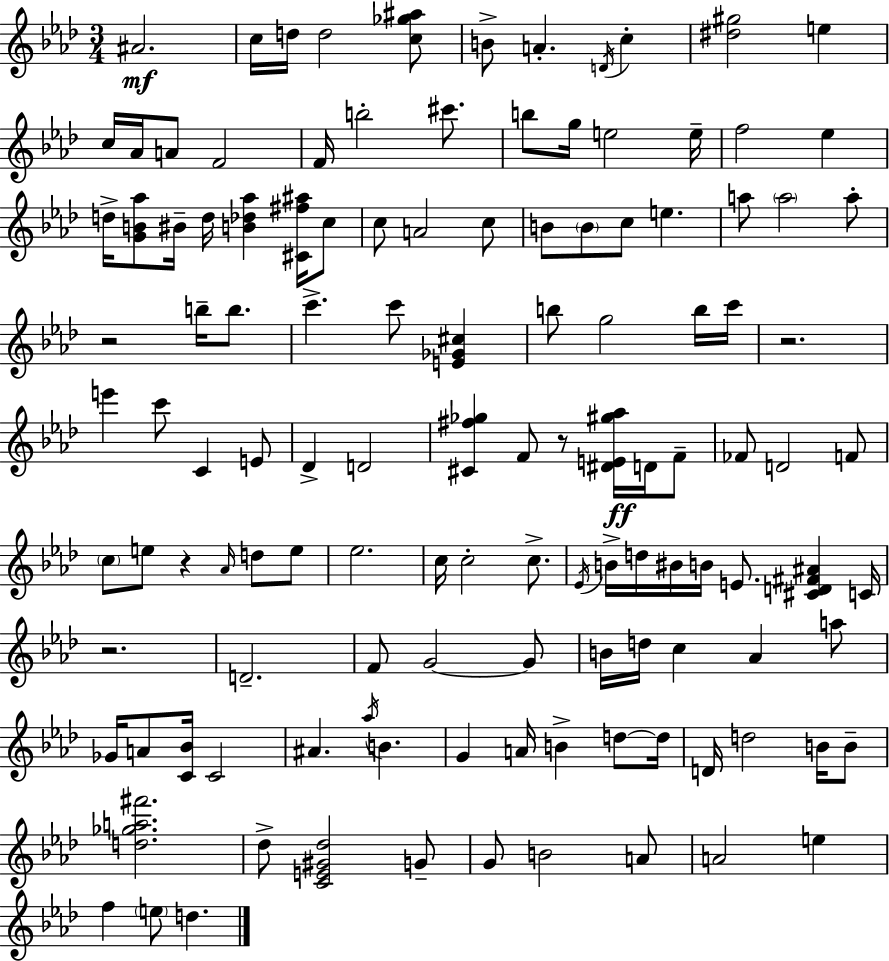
A#4/h. C5/s D5/s D5/h [C5,Gb5,A#5]/e B4/e A4/q. {D4/s} C5/q [D#5,G#5]/h E5/q C5/s Ab4/s A4/e F4/h F4/s B5/h C#6/e. B5/e G5/s E5/h E5/s F5/h Eb5/q D5/s [G4,B4,Ab5]/e B#4/s D5/s [B4,Db5,Ab5]/q [C#4,F#5,A#5]/s C5/e C5/e A4/h C5/e B4/e B4/e C5/e E5/q. A5/e A5/h A5/e R/h B5/s B5/e. C6/q. C6/e [E4,Gb4,C#5]/q B5/e G5/h B5/s C6/s R/h. E6/q C6/e C4/q E4/e Db4/q D4/h [C#4,F#5,Gb5]/q F4/e R/e [D#4,E4,G#5,Ab5]/s D4/s F4/e Fb4/e D4/h F4/e C5/e E5/e R/q {Ab4/s} D5/e E5/e Eb5/h. C5/s C5/h C5/e. {Eb4/s} B4/s D5/s B#4/s B4/s E4/e. [C#4,D4,F#4,A#4]/q C4/s R/h. D4/h. F4/e G4/h G4/e B4/s D5/s C5/q Ab4/q A5/e Gb4/s A4/e [C4,Bb4]/s C4/h A#4/q. {Ab5/s} B4/q. G4/q A4/s B4/q D5/e D5/s D4/s D5/h B4/s B4/e [D5,Gb5,A5,F#6]/h. Db5/e [C4,E4,G#4,Db5]/h G4/e G4/e B4/h A4/e A4/h E5/q F5/q E5/e D5/q.